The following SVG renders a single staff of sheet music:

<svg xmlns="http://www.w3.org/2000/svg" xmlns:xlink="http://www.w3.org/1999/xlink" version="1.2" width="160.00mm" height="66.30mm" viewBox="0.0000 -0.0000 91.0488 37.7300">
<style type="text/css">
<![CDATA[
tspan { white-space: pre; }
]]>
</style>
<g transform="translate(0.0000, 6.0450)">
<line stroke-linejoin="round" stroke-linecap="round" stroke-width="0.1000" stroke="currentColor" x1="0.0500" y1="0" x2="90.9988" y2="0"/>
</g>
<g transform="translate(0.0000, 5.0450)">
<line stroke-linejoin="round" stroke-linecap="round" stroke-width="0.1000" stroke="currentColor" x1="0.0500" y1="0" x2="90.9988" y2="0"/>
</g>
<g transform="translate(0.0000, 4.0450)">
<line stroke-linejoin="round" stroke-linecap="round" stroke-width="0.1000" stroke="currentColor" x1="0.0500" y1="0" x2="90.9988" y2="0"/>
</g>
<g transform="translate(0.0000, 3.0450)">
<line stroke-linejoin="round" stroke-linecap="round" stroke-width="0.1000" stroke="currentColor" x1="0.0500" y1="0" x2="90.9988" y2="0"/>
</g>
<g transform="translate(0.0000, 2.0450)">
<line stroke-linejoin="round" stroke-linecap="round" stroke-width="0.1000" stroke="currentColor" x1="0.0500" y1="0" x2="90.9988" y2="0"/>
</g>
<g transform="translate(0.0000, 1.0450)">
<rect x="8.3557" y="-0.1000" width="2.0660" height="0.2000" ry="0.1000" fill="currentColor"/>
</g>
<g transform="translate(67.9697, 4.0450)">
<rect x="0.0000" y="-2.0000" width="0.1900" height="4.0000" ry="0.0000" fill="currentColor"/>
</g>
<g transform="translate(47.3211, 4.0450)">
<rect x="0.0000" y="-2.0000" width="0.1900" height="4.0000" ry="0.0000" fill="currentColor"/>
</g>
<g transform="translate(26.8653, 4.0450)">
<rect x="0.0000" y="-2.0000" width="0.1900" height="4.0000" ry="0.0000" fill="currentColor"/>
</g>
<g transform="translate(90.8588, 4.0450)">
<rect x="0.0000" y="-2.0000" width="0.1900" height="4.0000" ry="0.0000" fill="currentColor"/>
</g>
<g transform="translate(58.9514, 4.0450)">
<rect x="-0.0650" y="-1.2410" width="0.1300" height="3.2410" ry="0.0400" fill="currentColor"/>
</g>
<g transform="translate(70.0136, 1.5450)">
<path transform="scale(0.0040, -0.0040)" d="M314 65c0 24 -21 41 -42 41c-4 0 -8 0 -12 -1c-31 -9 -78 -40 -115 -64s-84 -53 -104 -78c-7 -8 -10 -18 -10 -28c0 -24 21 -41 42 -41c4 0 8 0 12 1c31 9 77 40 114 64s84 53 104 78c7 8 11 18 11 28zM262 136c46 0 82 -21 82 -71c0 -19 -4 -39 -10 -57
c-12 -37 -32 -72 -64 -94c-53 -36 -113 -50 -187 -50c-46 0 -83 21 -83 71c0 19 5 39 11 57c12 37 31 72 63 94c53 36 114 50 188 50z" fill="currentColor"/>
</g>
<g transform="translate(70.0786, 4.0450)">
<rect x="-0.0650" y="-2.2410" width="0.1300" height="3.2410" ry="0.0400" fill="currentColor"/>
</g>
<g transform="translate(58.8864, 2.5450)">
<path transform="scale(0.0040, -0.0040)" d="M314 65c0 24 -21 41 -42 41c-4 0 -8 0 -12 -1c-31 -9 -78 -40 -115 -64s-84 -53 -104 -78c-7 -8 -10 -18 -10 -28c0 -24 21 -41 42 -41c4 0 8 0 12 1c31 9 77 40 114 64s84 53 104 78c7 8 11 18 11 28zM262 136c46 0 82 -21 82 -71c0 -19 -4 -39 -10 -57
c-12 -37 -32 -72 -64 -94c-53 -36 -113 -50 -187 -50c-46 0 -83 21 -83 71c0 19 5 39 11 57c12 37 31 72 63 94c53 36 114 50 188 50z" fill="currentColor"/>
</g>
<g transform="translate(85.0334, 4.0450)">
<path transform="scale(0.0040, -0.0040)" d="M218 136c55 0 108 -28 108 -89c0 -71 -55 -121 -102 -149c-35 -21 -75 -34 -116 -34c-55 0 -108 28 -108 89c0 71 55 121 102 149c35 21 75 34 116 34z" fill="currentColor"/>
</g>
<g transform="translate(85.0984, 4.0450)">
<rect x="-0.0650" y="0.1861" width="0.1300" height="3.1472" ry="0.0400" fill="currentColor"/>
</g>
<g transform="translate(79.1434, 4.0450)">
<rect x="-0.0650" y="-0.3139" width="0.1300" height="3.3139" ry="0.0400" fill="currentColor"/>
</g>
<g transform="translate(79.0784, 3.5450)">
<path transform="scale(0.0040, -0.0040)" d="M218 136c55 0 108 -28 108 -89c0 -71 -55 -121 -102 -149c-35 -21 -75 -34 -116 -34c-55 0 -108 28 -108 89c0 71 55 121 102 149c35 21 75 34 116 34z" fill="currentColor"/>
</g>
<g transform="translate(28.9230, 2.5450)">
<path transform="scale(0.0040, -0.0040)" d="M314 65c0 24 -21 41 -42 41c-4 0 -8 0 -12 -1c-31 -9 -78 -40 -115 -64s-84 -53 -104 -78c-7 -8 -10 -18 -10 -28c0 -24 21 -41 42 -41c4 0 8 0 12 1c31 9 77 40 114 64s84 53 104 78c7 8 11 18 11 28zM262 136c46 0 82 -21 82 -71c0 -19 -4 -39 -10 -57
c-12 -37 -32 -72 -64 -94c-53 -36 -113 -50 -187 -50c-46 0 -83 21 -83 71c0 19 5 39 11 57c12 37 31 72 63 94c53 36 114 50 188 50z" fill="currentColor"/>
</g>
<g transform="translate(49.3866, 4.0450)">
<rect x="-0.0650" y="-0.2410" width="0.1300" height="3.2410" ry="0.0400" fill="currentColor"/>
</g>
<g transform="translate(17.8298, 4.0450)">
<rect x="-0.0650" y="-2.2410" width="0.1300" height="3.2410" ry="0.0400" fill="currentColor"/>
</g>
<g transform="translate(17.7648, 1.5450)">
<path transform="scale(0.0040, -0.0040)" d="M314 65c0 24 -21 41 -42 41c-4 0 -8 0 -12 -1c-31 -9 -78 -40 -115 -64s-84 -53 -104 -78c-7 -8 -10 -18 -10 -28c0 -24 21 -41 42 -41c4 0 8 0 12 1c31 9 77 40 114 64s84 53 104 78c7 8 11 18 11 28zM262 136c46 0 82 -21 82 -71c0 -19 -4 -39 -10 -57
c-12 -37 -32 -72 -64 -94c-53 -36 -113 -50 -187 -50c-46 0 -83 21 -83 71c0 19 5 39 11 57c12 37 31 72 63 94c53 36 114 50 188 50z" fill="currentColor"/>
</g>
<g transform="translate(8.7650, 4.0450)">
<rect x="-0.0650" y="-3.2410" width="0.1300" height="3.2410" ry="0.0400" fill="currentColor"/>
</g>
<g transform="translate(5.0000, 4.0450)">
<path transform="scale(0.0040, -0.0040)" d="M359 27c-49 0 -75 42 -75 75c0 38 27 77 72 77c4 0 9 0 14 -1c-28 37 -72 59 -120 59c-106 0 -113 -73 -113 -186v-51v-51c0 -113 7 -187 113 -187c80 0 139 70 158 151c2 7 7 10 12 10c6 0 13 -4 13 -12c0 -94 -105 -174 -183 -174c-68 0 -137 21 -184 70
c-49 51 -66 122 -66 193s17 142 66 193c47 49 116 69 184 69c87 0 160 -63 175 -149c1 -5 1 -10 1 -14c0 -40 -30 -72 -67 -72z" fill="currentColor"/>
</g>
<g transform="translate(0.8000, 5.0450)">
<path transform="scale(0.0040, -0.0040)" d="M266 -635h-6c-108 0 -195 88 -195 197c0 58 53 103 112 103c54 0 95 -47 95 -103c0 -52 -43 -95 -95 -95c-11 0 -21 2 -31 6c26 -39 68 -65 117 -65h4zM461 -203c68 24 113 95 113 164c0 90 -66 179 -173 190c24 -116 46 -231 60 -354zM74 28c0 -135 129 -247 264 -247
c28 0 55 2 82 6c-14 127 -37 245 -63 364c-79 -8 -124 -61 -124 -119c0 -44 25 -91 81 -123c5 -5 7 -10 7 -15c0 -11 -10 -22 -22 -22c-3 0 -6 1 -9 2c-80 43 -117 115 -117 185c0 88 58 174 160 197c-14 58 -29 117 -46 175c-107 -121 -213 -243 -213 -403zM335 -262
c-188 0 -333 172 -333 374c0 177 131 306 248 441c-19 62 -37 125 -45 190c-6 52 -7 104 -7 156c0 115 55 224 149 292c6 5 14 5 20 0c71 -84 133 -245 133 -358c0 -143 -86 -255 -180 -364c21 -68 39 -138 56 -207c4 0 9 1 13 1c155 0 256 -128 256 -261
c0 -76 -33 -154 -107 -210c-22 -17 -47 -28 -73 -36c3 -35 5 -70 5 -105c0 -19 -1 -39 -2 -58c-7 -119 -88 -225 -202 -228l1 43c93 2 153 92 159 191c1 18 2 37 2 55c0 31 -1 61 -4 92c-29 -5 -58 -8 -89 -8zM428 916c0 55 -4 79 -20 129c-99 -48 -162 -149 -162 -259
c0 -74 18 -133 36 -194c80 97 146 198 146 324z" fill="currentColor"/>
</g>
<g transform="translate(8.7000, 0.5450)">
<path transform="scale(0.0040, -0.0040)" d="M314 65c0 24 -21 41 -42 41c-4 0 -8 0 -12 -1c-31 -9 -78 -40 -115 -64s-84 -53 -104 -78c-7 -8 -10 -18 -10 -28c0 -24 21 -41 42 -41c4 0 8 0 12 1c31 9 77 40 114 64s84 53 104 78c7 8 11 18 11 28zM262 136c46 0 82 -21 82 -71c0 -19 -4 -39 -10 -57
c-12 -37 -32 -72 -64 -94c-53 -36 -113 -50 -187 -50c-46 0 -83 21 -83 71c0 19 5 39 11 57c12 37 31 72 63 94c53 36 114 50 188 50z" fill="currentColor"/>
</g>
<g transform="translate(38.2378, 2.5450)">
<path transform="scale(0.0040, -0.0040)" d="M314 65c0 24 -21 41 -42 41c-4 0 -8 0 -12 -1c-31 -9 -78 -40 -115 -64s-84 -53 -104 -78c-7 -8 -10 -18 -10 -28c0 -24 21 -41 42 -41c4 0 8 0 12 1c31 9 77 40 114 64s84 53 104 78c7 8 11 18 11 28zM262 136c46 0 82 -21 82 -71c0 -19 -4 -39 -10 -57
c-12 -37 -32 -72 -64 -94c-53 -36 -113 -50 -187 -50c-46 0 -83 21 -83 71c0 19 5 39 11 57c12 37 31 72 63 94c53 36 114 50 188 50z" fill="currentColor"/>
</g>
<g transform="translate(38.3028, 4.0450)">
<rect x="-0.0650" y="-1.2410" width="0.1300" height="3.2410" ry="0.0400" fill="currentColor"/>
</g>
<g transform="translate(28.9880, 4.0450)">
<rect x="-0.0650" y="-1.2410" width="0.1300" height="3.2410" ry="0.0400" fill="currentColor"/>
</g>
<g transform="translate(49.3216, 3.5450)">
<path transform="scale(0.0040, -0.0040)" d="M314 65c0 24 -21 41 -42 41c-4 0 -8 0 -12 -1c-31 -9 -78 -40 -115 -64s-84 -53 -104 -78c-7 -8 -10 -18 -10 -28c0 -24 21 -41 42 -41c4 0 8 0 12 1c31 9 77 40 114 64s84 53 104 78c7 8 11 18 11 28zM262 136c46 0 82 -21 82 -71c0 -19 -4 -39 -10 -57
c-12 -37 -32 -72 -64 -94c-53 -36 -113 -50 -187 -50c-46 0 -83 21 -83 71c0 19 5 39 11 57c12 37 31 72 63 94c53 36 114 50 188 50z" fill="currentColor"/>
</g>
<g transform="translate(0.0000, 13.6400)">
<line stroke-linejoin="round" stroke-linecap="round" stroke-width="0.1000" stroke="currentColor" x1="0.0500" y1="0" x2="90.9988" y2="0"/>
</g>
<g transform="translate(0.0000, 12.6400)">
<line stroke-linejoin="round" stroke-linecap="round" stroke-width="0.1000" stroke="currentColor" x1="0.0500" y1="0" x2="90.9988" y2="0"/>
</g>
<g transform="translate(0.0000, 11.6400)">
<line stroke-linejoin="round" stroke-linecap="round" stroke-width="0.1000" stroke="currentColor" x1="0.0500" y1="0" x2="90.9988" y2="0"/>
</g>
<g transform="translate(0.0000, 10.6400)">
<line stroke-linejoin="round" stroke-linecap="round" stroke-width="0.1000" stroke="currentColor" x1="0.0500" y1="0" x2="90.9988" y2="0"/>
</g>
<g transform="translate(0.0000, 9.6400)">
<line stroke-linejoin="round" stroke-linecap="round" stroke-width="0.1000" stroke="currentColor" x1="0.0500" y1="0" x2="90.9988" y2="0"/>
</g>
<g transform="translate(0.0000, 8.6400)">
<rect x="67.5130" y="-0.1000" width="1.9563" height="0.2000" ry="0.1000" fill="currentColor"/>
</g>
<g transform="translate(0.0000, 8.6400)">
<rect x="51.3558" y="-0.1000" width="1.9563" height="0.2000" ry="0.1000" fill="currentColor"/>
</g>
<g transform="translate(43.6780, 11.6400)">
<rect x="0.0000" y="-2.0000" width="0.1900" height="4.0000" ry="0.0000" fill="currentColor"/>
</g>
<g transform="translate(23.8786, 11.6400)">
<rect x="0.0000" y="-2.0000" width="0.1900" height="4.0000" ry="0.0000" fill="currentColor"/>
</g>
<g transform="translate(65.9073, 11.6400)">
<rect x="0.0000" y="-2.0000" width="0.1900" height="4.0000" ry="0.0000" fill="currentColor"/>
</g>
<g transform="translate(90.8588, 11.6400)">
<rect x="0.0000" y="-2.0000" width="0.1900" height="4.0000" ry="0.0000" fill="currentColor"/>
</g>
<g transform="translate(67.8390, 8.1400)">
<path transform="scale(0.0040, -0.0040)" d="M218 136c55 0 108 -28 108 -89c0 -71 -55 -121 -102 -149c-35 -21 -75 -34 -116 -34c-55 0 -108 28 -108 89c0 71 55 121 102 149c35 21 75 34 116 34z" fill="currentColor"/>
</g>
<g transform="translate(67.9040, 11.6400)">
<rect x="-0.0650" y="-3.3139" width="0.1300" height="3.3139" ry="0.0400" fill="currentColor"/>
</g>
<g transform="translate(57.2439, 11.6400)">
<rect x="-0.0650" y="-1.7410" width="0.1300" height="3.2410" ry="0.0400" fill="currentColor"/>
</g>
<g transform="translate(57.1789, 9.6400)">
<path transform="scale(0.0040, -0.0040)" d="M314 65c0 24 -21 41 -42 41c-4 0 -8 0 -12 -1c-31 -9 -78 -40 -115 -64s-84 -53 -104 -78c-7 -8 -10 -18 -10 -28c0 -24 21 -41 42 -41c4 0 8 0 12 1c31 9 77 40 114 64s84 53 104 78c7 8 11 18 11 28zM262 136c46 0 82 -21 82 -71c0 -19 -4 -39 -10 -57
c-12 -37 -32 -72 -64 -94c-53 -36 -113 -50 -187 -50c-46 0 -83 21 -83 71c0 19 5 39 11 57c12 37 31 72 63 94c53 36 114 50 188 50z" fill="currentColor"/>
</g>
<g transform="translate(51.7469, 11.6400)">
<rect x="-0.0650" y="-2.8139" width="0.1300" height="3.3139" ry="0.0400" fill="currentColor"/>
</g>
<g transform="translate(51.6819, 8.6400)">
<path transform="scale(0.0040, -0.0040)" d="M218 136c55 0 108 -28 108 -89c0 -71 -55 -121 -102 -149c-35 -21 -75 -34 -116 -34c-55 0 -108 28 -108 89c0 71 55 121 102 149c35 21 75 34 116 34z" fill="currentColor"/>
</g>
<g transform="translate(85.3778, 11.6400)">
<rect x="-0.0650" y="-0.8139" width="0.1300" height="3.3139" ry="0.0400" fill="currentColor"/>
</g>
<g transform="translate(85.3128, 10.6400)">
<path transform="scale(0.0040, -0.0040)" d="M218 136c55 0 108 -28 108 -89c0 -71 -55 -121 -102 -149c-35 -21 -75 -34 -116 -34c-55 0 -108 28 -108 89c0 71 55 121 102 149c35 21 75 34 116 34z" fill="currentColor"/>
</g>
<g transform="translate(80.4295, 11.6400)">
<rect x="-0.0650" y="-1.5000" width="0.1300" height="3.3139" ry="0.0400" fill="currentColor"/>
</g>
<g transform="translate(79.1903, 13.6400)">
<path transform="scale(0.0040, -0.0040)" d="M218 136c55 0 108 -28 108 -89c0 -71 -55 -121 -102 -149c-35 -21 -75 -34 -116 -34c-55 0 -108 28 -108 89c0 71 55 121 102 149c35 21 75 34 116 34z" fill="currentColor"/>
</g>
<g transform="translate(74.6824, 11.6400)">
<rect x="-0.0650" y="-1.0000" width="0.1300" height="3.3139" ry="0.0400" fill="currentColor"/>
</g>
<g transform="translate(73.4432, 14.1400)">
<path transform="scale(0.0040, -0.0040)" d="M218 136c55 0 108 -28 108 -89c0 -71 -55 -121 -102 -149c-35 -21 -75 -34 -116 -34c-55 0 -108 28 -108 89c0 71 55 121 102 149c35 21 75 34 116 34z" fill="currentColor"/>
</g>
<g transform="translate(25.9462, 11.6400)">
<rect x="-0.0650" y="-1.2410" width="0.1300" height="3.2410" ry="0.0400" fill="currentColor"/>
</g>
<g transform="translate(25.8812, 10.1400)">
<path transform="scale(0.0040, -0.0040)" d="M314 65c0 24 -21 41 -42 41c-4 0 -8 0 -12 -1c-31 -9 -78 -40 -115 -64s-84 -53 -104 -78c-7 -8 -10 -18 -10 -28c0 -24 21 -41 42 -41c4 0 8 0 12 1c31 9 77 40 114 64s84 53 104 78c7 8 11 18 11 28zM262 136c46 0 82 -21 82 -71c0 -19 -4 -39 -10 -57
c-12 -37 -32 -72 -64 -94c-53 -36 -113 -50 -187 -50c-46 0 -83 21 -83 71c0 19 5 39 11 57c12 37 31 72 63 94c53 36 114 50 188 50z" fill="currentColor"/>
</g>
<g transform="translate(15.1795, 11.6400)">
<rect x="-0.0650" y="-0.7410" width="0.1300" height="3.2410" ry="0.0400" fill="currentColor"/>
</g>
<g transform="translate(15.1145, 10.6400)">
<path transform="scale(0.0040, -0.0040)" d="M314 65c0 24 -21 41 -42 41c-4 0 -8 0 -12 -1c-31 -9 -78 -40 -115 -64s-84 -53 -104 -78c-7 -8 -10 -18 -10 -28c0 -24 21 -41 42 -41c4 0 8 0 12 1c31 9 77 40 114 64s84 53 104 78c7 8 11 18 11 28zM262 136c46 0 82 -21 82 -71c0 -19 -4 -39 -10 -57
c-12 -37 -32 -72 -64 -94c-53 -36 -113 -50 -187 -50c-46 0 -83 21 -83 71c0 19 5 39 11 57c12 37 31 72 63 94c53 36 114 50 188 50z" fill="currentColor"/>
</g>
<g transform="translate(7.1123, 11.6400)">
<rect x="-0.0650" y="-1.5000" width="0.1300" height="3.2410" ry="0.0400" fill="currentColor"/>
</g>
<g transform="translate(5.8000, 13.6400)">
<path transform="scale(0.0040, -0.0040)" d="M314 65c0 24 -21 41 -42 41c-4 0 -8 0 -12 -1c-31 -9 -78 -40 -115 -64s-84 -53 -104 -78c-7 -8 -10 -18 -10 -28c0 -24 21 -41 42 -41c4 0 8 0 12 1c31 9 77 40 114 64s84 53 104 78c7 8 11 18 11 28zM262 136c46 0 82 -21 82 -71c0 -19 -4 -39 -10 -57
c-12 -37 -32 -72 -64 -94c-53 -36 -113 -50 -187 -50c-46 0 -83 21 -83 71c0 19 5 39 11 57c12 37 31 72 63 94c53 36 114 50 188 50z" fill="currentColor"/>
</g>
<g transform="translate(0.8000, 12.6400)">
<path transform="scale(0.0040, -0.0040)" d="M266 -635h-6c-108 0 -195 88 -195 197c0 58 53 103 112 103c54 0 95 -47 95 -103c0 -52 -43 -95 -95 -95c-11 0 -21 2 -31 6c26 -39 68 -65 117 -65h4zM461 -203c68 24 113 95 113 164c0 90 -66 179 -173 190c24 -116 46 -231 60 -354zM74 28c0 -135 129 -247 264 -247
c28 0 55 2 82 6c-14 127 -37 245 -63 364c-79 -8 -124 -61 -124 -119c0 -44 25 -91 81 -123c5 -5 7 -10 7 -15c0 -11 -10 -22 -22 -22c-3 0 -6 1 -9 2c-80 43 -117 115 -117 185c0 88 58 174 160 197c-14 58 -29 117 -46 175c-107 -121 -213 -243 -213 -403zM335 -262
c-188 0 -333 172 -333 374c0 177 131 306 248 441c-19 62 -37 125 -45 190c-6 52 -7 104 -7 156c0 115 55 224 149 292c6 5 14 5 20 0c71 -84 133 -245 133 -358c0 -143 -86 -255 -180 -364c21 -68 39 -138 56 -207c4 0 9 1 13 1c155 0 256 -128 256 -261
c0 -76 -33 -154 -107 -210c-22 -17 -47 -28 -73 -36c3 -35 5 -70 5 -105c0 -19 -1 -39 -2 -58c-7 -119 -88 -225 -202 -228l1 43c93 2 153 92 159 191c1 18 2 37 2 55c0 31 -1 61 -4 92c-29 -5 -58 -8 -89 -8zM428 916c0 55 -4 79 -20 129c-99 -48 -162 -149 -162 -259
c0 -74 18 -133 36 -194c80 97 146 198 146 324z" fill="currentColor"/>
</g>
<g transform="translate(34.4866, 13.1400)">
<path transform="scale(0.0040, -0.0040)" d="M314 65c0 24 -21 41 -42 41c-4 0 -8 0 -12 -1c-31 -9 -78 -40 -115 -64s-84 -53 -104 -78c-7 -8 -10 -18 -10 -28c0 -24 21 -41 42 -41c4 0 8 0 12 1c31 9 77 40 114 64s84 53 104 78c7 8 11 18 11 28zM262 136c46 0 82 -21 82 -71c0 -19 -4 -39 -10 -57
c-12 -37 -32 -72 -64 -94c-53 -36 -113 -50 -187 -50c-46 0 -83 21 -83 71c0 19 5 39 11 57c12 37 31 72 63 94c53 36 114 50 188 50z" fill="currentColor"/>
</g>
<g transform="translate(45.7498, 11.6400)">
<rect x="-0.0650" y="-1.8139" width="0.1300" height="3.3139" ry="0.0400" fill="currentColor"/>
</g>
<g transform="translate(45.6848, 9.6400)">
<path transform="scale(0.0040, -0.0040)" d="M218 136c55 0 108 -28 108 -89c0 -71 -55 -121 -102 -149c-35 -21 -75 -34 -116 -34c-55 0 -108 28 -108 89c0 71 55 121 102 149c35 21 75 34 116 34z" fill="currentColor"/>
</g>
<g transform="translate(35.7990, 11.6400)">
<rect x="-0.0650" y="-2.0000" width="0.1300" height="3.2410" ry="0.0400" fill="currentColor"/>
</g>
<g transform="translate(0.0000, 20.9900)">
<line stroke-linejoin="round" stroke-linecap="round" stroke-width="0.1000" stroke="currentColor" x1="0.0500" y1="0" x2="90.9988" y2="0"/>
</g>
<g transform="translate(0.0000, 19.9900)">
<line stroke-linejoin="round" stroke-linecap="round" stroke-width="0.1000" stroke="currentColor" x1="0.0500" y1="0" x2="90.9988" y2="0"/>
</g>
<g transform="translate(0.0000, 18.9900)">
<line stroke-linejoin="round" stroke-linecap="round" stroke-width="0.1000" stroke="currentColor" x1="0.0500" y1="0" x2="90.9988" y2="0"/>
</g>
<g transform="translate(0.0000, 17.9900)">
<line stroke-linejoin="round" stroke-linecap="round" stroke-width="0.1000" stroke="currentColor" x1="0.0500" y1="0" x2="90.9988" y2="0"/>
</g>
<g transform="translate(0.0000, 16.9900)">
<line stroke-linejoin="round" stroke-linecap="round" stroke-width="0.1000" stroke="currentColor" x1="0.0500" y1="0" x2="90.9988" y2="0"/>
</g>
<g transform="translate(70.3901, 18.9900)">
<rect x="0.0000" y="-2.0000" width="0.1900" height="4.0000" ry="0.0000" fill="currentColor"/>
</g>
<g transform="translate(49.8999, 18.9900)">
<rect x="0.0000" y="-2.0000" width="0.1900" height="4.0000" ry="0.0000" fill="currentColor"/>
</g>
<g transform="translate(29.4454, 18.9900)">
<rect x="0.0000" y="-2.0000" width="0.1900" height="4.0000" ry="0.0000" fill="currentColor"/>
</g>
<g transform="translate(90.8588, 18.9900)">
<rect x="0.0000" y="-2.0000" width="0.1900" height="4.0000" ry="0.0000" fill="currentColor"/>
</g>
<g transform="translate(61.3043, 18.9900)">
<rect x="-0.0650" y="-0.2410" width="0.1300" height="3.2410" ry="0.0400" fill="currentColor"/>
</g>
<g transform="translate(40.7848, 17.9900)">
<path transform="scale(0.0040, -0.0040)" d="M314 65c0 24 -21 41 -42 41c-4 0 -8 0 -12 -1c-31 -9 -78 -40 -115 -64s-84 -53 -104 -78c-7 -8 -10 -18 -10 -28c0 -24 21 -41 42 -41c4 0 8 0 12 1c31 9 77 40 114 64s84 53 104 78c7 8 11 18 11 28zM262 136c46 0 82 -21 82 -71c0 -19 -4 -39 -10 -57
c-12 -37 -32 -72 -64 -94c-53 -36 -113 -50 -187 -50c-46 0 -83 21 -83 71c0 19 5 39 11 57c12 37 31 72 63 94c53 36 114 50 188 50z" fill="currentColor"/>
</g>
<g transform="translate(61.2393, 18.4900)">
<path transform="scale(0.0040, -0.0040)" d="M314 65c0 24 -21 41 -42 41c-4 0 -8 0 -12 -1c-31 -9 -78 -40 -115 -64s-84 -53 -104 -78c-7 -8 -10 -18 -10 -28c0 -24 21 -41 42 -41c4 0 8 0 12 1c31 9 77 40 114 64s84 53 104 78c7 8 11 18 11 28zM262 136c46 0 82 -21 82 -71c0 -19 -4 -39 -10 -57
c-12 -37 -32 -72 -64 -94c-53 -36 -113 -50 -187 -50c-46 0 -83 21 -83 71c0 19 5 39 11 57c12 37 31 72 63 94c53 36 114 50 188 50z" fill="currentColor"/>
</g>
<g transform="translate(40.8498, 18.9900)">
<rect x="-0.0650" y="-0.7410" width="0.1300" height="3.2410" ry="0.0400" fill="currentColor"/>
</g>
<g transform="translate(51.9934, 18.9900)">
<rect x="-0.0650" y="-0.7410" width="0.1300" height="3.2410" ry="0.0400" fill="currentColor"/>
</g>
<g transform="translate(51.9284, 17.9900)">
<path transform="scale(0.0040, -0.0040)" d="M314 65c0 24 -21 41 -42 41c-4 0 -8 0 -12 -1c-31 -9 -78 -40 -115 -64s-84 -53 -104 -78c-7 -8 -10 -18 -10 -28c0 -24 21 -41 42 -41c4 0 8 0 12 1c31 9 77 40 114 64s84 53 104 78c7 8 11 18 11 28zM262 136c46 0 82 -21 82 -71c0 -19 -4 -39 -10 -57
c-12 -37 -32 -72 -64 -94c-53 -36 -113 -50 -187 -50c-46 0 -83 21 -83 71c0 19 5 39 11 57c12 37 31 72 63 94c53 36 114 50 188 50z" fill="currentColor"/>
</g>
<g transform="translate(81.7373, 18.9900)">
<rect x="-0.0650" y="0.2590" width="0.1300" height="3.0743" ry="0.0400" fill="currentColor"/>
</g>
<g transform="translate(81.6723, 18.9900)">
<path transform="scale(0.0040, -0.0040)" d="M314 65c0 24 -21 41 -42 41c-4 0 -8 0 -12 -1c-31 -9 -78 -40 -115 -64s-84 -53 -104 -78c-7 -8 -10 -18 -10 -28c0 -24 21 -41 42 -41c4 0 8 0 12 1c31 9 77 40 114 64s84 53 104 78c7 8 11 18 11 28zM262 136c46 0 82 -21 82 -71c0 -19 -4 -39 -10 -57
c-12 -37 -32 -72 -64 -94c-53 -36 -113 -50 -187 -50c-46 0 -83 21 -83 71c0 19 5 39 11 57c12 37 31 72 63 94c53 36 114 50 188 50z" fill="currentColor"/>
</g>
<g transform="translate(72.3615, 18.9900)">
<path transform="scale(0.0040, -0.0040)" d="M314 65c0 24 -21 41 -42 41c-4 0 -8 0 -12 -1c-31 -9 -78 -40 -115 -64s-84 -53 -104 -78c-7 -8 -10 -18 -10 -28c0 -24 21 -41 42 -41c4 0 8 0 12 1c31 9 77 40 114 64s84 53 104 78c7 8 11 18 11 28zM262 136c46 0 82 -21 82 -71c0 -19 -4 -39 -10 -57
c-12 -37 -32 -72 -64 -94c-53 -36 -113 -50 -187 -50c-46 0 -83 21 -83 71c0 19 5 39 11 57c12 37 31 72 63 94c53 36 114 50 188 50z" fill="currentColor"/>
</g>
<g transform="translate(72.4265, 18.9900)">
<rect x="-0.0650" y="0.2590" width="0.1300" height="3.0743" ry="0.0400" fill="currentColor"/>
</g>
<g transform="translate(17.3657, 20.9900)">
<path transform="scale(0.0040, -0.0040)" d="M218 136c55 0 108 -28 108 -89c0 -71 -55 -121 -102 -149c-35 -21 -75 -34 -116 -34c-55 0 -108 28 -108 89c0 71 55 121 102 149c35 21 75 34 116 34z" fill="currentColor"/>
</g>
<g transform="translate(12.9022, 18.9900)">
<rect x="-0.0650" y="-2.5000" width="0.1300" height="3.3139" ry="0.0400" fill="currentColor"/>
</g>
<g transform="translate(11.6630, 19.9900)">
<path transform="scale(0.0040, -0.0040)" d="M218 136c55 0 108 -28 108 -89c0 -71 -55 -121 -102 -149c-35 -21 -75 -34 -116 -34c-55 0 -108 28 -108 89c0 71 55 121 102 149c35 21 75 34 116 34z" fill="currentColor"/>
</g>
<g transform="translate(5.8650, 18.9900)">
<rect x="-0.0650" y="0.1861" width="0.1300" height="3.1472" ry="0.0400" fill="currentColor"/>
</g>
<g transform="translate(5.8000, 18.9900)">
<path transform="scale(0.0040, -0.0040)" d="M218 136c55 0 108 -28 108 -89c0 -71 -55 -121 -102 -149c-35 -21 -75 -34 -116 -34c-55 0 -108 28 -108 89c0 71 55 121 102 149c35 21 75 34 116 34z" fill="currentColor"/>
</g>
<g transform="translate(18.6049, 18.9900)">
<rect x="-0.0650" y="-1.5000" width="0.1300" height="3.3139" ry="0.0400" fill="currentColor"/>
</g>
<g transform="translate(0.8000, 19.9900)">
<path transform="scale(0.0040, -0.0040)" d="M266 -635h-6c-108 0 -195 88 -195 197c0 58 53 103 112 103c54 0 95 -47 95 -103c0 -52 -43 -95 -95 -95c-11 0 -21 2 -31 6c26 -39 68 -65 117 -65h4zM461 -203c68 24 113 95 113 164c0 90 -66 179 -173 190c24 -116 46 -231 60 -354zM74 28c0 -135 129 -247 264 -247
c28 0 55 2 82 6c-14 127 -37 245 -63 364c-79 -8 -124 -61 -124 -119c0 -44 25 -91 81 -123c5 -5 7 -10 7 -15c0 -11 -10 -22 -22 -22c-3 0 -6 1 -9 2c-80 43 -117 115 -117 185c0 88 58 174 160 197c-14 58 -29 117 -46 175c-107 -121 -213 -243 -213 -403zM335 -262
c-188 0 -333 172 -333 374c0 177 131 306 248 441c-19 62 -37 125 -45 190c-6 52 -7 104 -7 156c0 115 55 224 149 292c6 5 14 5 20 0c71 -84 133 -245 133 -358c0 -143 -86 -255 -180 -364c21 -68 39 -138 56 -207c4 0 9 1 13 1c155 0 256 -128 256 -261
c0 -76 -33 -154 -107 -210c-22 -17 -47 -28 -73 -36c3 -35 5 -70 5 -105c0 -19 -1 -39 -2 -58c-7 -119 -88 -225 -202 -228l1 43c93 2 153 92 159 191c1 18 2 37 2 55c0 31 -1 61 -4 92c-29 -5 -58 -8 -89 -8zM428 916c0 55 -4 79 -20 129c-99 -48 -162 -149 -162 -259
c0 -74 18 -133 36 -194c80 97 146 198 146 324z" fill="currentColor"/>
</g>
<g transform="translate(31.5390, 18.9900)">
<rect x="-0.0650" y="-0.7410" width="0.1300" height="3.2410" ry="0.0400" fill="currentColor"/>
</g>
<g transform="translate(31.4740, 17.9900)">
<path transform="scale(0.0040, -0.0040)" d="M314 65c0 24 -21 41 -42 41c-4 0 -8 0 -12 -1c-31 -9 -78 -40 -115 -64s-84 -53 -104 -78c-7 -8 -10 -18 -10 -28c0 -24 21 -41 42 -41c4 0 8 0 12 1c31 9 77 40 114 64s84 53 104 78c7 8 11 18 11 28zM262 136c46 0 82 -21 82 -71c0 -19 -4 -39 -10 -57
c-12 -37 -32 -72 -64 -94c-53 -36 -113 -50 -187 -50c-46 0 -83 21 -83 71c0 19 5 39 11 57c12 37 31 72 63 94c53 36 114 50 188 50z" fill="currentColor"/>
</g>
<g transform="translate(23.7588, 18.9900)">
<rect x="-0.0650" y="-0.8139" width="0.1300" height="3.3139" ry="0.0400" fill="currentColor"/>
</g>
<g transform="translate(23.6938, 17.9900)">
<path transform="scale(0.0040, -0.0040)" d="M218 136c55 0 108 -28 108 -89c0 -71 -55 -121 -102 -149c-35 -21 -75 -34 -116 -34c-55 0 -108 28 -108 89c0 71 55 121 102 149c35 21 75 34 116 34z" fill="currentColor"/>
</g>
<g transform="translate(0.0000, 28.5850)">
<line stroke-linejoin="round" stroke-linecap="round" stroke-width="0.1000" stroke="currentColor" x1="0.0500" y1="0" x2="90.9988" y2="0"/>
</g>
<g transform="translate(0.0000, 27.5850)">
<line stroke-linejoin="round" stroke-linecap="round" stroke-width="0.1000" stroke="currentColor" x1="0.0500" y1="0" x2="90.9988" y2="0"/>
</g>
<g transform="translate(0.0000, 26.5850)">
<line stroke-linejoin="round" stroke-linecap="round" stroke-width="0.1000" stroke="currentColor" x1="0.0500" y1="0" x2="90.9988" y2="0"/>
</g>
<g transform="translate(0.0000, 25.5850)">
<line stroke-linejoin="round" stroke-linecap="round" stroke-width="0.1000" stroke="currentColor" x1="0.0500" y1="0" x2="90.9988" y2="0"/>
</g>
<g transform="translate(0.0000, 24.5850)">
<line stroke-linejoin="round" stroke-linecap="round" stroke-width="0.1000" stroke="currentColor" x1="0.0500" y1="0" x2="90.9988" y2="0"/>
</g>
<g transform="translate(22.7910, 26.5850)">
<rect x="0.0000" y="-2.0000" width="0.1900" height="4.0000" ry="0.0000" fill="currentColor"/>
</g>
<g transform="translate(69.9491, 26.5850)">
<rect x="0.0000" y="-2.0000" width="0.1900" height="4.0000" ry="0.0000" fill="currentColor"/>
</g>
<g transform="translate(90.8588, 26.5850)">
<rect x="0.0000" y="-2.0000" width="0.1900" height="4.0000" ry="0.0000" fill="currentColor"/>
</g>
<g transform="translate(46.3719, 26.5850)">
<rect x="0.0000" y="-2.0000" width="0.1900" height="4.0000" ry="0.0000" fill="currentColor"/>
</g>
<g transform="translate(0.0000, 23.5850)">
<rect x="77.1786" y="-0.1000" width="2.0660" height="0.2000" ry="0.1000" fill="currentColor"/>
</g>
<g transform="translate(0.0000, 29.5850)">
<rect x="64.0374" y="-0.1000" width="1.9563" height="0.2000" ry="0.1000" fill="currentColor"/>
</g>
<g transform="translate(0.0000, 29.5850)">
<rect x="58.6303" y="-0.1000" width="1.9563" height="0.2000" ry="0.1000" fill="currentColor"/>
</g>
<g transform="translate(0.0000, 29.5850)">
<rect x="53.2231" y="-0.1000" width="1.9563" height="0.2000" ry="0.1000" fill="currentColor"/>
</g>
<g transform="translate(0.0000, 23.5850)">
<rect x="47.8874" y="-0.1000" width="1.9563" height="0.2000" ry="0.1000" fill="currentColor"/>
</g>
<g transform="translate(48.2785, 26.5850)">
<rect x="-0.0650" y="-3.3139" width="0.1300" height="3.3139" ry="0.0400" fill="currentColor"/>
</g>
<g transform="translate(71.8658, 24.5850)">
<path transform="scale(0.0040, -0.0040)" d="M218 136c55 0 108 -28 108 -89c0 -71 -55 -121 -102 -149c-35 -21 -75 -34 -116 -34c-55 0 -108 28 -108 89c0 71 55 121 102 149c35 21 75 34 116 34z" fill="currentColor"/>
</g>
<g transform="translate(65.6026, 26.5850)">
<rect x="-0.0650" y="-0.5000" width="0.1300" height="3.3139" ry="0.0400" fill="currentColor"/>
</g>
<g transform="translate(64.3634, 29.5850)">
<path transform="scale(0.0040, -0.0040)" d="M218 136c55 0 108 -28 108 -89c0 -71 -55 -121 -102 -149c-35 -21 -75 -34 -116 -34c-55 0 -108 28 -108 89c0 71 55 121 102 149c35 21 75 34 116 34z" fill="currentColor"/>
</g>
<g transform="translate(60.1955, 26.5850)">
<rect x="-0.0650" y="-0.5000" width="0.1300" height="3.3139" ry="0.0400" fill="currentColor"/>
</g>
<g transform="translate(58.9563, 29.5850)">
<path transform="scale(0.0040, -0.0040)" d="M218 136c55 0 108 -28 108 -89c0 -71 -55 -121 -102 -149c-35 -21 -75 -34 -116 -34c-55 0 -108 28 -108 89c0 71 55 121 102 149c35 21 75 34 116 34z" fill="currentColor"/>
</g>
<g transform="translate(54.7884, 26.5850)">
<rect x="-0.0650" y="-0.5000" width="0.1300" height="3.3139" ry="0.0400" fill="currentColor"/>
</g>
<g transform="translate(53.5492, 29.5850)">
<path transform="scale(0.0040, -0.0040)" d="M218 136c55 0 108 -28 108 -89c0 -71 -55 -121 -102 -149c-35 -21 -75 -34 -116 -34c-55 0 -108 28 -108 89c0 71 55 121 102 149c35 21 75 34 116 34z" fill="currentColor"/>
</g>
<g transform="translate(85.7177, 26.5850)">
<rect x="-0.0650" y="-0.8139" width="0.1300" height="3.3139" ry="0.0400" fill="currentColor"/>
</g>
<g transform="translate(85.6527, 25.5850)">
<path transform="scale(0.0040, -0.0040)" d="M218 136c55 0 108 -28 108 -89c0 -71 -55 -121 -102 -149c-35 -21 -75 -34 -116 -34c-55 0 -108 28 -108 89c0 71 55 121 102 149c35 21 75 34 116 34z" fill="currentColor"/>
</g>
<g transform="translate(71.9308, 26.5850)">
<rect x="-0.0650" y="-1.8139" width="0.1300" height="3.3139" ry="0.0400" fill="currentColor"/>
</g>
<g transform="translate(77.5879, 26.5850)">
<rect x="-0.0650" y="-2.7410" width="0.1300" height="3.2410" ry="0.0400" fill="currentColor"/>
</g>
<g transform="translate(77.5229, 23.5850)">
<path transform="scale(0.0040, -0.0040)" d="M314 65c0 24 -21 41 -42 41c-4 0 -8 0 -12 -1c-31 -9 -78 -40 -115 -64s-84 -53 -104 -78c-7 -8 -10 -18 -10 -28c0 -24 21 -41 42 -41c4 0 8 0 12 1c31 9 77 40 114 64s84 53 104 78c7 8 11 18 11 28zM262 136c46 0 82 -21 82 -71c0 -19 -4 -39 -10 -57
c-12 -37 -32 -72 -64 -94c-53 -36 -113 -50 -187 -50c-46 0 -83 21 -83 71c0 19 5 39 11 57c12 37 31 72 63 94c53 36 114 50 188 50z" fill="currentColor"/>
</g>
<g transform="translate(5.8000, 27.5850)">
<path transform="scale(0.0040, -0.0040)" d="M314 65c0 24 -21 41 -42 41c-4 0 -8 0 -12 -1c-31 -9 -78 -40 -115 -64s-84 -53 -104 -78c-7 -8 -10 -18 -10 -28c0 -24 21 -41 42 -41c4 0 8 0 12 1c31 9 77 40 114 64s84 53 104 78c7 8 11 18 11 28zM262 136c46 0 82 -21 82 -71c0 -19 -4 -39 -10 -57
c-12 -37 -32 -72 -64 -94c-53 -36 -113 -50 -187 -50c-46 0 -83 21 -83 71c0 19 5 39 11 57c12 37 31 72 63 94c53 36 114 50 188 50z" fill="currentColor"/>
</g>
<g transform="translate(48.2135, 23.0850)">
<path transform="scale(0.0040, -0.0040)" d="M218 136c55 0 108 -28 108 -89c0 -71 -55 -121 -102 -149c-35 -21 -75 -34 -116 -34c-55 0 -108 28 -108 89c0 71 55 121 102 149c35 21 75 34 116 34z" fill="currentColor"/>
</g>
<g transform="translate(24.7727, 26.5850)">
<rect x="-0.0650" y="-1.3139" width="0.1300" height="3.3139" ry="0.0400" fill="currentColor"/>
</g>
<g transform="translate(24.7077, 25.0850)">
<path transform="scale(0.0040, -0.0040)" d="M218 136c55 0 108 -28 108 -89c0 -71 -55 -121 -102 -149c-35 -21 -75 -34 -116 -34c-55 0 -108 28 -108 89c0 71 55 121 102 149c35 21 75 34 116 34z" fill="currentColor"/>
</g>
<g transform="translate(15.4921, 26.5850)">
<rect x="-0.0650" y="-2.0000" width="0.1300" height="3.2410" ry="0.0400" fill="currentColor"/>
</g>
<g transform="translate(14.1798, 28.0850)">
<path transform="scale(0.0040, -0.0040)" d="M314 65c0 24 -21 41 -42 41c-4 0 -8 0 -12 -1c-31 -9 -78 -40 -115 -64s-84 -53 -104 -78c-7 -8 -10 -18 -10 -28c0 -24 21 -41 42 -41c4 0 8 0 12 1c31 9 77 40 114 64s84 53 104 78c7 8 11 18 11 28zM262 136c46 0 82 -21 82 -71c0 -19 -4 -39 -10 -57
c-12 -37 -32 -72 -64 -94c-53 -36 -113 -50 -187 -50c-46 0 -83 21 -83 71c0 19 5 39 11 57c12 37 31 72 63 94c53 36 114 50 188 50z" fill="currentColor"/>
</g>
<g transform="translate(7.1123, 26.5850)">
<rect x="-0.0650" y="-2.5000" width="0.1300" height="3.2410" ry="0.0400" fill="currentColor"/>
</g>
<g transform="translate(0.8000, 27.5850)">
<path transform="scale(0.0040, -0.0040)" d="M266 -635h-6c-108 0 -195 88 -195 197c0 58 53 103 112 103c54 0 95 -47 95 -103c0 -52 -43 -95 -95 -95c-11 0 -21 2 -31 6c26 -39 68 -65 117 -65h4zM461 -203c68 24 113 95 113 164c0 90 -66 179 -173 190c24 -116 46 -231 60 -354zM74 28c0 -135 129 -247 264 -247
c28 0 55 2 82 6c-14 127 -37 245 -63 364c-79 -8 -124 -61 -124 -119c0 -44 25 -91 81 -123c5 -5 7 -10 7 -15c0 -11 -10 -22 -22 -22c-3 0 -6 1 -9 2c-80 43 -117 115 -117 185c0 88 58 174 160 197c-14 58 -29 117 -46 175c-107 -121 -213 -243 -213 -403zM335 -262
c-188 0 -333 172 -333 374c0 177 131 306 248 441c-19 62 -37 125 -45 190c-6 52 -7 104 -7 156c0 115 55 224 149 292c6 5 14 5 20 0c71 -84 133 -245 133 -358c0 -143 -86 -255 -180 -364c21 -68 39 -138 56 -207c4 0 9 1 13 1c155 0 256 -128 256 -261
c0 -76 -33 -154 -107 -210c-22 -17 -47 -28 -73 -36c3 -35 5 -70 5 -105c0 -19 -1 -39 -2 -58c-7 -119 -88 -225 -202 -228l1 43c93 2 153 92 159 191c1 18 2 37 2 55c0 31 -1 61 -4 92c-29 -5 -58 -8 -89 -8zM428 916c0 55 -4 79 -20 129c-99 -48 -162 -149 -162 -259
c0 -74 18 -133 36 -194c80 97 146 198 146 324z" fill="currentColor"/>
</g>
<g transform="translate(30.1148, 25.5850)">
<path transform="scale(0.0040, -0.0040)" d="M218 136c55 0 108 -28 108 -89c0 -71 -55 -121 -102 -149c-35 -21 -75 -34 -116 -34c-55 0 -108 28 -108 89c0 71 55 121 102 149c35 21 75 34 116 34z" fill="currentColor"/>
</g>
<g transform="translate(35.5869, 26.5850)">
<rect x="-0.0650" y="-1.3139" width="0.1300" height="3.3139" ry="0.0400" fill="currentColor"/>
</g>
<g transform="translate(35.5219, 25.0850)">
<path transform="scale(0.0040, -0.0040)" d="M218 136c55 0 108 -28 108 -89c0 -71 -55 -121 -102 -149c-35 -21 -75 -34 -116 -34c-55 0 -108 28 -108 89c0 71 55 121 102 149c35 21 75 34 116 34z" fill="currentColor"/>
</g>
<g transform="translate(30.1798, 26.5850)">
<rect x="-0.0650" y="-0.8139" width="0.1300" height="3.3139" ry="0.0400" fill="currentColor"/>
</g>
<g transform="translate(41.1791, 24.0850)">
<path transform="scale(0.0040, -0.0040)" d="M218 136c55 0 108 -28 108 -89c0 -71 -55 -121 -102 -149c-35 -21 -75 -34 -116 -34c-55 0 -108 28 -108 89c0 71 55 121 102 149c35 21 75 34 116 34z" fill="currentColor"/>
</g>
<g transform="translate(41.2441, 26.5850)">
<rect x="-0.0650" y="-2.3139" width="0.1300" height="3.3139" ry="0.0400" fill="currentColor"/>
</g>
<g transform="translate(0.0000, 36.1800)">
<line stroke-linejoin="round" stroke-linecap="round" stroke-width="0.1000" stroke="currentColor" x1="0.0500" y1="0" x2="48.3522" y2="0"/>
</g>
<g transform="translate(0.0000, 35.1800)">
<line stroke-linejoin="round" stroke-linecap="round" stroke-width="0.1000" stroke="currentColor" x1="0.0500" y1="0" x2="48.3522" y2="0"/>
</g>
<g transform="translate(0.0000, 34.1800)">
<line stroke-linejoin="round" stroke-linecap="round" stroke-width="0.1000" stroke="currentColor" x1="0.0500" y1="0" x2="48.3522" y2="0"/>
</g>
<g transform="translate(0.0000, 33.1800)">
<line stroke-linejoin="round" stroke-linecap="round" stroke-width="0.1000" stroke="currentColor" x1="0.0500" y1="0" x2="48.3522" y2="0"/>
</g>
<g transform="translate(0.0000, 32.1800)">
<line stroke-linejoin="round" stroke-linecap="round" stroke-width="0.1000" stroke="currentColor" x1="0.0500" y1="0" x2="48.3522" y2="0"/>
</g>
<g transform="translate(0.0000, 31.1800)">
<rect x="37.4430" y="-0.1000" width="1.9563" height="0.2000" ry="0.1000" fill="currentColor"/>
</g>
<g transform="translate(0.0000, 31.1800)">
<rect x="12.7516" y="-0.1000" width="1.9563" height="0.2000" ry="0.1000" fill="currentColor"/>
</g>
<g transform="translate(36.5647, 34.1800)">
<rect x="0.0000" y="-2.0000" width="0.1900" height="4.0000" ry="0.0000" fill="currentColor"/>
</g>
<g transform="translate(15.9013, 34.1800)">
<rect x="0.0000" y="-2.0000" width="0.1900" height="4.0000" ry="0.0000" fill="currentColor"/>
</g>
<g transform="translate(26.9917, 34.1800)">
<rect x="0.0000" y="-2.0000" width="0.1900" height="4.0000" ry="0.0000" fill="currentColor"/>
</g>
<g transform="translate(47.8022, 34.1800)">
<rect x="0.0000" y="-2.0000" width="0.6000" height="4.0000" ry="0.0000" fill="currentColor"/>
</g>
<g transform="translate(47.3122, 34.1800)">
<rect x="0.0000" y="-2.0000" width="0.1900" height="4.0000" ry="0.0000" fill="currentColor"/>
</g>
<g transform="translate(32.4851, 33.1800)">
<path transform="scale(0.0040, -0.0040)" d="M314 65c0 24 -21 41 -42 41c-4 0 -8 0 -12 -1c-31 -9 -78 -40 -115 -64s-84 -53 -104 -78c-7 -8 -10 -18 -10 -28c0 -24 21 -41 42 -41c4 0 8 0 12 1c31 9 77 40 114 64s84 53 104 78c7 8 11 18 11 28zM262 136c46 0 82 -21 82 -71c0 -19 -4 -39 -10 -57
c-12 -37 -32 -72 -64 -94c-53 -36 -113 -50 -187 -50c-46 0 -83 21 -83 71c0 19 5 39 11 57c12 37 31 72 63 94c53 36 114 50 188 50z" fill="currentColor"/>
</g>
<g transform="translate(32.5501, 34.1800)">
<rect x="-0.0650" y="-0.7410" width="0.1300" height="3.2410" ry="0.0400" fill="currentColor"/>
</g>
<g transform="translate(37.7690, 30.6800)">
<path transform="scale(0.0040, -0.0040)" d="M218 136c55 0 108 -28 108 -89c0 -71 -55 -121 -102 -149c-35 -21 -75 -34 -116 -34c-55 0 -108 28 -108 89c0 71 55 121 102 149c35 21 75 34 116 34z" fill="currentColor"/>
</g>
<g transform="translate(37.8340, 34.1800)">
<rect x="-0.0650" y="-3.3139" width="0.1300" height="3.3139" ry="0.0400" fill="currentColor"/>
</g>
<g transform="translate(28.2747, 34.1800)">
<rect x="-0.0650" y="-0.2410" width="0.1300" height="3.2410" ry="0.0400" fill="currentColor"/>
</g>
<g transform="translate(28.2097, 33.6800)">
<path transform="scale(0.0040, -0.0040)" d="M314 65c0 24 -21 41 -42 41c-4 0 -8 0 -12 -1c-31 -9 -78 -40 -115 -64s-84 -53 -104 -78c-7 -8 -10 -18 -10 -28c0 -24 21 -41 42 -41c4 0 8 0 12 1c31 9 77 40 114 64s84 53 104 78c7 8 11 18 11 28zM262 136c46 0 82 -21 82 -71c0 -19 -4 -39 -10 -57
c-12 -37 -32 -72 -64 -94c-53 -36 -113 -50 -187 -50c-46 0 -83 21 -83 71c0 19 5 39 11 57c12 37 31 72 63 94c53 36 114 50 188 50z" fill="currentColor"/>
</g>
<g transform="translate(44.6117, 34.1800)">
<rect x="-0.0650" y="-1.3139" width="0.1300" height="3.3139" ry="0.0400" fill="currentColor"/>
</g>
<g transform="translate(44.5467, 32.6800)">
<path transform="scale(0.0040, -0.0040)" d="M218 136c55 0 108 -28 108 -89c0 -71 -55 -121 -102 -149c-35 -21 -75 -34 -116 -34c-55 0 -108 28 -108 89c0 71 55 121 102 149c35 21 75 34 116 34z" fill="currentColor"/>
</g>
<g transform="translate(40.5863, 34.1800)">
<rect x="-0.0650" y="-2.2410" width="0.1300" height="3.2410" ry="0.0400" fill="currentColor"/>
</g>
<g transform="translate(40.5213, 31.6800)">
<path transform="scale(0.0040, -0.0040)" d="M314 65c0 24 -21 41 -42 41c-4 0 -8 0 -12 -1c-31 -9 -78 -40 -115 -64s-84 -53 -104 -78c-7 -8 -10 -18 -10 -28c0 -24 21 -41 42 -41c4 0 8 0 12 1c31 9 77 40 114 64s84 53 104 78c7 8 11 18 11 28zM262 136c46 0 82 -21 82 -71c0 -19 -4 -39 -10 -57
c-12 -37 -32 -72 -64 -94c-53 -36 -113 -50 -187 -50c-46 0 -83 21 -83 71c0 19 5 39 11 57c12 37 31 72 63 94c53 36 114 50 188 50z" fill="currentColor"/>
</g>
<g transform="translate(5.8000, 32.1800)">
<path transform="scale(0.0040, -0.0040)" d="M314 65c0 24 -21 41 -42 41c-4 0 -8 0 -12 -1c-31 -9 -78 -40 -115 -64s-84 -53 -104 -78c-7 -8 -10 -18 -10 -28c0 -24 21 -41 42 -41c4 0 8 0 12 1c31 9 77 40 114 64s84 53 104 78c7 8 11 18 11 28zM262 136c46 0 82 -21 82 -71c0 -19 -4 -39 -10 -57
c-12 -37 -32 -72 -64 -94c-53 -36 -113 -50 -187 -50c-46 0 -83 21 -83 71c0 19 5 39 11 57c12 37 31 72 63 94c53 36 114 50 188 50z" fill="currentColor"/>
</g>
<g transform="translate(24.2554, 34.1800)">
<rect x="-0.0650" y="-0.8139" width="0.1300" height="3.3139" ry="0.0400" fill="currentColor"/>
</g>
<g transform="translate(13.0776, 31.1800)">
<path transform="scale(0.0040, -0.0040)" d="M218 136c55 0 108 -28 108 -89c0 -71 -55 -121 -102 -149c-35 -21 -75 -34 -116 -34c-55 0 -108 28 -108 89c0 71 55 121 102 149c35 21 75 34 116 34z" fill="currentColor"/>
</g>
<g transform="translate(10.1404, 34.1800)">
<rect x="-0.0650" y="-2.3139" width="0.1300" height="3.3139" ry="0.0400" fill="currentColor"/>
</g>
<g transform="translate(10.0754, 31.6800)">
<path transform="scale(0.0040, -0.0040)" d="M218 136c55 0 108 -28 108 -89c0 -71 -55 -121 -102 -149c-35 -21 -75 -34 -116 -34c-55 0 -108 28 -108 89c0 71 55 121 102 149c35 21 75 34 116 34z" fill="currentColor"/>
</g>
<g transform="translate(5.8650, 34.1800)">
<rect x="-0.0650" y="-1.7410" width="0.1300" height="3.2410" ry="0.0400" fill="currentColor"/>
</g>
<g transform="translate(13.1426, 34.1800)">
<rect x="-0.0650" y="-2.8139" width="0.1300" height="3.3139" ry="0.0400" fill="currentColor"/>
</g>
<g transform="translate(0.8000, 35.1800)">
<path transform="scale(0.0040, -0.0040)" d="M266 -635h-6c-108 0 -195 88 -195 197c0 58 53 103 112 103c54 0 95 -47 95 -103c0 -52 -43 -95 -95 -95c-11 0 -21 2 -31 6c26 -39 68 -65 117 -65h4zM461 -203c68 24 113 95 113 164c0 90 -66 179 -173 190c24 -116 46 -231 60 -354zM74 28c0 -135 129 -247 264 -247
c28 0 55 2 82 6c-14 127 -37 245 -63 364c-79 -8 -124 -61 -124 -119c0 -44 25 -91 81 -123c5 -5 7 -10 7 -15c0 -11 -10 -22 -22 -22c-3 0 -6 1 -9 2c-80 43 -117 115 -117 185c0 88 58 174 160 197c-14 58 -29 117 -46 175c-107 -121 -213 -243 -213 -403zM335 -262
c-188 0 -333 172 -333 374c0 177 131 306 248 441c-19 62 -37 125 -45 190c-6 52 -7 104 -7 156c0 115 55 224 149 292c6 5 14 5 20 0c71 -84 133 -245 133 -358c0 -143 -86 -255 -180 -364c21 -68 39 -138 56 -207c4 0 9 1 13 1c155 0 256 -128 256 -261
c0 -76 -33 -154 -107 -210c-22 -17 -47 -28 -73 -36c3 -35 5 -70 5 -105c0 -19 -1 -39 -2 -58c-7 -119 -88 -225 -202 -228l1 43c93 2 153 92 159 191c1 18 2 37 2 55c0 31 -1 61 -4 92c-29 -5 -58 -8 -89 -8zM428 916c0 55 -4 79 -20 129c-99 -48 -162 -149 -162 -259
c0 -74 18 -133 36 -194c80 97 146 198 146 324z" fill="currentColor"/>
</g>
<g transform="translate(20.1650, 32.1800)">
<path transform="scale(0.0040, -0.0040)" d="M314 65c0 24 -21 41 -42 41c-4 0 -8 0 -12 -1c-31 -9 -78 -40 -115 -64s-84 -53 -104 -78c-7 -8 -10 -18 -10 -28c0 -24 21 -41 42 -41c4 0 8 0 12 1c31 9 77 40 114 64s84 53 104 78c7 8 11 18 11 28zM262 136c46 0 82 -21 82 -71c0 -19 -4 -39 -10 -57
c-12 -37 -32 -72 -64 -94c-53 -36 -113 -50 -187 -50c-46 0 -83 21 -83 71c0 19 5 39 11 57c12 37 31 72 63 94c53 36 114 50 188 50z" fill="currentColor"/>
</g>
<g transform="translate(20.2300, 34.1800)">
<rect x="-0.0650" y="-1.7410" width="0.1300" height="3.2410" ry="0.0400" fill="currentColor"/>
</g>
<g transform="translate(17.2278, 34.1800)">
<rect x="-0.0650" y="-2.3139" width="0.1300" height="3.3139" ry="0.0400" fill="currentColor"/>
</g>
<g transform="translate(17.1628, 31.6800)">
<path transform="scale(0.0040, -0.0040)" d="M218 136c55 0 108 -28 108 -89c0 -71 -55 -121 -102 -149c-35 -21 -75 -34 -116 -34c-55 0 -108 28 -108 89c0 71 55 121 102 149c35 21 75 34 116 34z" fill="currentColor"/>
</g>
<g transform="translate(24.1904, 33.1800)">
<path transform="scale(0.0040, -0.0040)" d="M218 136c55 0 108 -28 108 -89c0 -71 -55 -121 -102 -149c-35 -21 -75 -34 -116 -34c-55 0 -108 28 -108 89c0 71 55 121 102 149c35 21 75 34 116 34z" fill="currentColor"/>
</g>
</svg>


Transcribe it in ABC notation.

X:1
T:
M:C
L:1/8
K:C
b4 g4 | e4 e4 | c4 e4 | g4 c2 B2 |
E4 d4 | e4 F4 | f2 a2 f4 | b2 D2 E2 d2 |
B2 G2 E2 d2 | d4 d4 | d4 c4 | B4 B4 |
G4 F4 | e2 d2 e2 g2 | b2 C2 C2 C2 | f2 a4 d2 |
f4 g2 a2 | g2 f4 d2 | c4 d4 | b2 g4 e2 |]